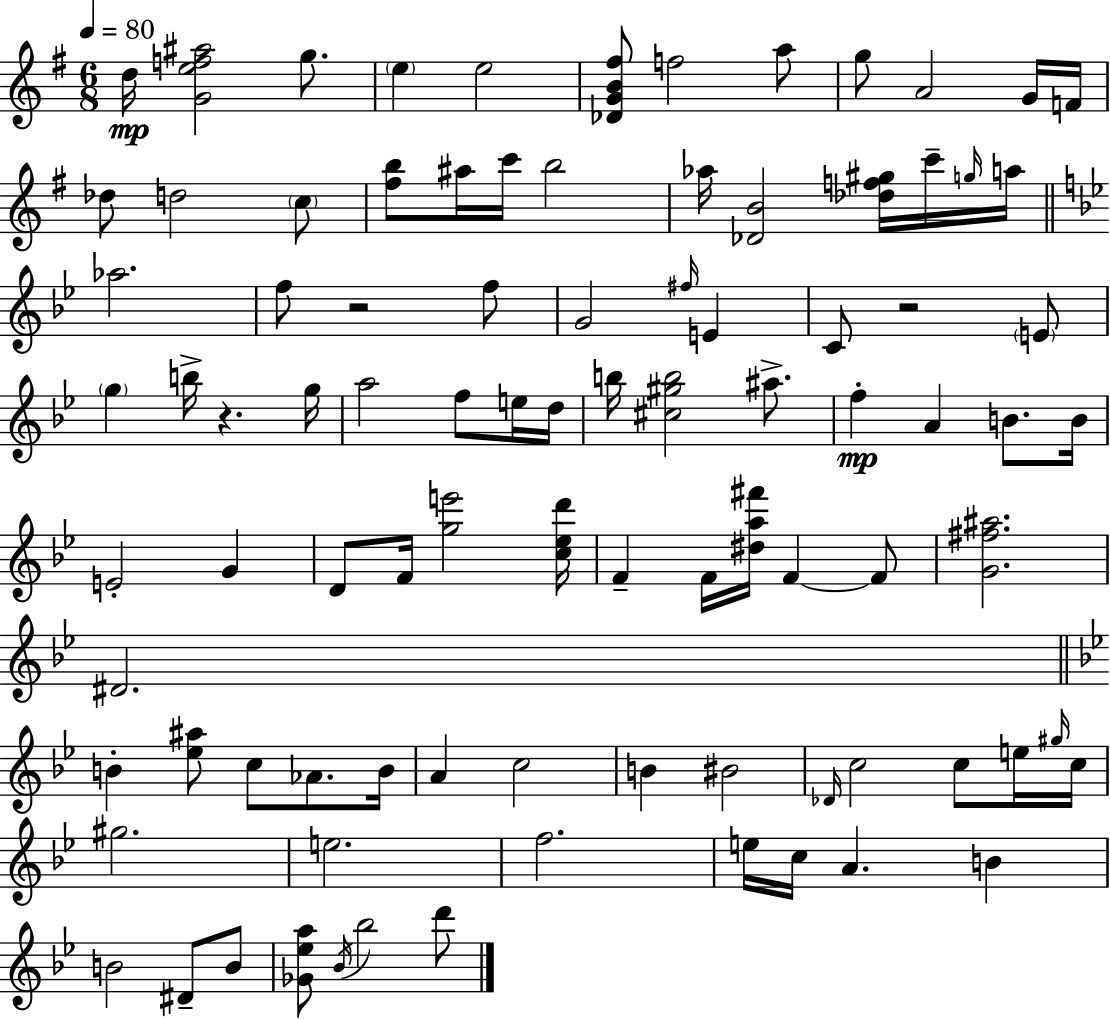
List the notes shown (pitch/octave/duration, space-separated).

D5/s [G4,E5,F5,A#5]/h G5/e. E5/q E5/h [Db4,G4,B4,F#5]/e F5/h A5/e G5/e A4/h G4/s F4/s Db5/e D5/h C5/e [F#5,B5]/e A#5/s C6/s B5/h Ab5/s [Db4,B4]/h [Db5,F5,G#5]/s C6/s {G5/s} A5/s Ab5/h. F5/e R/h F5/e G4/h {F#5/s} E4/q C4/e R/h E4/e G5/q B5/s R/q. G5/s A5/h F5/e E5/s D5/s B5/s [C#5,G#5,B5]/h A#5/e. F5/q A4/q B4/e. B4/s E4/h G4/q D4/e F4/s [G5,E6]/h [C5,Eb5,D6]/s F4/q F4/s [D#5,A5,F#6]/s F4/q F4/e [G4,F#5,A#5]/h. D#4/h. B4/q [Eb5,A#5]/e C5/e Ab4/e. B4/s A4/q C5/h B4/q B#4/h {Db4/s} C5/h C5/e E5/s {G#5/s} C5/s G#5/h. E5/h. F5/h. E5/s C5/s A4/q. B4/q B4/h D#4/e B4/e [Gb4,Eb5,A5]/e {Bb4/s} Bb5/h D6/e